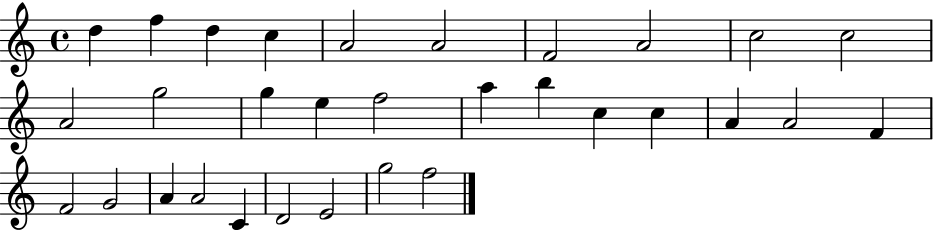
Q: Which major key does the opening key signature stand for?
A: C major